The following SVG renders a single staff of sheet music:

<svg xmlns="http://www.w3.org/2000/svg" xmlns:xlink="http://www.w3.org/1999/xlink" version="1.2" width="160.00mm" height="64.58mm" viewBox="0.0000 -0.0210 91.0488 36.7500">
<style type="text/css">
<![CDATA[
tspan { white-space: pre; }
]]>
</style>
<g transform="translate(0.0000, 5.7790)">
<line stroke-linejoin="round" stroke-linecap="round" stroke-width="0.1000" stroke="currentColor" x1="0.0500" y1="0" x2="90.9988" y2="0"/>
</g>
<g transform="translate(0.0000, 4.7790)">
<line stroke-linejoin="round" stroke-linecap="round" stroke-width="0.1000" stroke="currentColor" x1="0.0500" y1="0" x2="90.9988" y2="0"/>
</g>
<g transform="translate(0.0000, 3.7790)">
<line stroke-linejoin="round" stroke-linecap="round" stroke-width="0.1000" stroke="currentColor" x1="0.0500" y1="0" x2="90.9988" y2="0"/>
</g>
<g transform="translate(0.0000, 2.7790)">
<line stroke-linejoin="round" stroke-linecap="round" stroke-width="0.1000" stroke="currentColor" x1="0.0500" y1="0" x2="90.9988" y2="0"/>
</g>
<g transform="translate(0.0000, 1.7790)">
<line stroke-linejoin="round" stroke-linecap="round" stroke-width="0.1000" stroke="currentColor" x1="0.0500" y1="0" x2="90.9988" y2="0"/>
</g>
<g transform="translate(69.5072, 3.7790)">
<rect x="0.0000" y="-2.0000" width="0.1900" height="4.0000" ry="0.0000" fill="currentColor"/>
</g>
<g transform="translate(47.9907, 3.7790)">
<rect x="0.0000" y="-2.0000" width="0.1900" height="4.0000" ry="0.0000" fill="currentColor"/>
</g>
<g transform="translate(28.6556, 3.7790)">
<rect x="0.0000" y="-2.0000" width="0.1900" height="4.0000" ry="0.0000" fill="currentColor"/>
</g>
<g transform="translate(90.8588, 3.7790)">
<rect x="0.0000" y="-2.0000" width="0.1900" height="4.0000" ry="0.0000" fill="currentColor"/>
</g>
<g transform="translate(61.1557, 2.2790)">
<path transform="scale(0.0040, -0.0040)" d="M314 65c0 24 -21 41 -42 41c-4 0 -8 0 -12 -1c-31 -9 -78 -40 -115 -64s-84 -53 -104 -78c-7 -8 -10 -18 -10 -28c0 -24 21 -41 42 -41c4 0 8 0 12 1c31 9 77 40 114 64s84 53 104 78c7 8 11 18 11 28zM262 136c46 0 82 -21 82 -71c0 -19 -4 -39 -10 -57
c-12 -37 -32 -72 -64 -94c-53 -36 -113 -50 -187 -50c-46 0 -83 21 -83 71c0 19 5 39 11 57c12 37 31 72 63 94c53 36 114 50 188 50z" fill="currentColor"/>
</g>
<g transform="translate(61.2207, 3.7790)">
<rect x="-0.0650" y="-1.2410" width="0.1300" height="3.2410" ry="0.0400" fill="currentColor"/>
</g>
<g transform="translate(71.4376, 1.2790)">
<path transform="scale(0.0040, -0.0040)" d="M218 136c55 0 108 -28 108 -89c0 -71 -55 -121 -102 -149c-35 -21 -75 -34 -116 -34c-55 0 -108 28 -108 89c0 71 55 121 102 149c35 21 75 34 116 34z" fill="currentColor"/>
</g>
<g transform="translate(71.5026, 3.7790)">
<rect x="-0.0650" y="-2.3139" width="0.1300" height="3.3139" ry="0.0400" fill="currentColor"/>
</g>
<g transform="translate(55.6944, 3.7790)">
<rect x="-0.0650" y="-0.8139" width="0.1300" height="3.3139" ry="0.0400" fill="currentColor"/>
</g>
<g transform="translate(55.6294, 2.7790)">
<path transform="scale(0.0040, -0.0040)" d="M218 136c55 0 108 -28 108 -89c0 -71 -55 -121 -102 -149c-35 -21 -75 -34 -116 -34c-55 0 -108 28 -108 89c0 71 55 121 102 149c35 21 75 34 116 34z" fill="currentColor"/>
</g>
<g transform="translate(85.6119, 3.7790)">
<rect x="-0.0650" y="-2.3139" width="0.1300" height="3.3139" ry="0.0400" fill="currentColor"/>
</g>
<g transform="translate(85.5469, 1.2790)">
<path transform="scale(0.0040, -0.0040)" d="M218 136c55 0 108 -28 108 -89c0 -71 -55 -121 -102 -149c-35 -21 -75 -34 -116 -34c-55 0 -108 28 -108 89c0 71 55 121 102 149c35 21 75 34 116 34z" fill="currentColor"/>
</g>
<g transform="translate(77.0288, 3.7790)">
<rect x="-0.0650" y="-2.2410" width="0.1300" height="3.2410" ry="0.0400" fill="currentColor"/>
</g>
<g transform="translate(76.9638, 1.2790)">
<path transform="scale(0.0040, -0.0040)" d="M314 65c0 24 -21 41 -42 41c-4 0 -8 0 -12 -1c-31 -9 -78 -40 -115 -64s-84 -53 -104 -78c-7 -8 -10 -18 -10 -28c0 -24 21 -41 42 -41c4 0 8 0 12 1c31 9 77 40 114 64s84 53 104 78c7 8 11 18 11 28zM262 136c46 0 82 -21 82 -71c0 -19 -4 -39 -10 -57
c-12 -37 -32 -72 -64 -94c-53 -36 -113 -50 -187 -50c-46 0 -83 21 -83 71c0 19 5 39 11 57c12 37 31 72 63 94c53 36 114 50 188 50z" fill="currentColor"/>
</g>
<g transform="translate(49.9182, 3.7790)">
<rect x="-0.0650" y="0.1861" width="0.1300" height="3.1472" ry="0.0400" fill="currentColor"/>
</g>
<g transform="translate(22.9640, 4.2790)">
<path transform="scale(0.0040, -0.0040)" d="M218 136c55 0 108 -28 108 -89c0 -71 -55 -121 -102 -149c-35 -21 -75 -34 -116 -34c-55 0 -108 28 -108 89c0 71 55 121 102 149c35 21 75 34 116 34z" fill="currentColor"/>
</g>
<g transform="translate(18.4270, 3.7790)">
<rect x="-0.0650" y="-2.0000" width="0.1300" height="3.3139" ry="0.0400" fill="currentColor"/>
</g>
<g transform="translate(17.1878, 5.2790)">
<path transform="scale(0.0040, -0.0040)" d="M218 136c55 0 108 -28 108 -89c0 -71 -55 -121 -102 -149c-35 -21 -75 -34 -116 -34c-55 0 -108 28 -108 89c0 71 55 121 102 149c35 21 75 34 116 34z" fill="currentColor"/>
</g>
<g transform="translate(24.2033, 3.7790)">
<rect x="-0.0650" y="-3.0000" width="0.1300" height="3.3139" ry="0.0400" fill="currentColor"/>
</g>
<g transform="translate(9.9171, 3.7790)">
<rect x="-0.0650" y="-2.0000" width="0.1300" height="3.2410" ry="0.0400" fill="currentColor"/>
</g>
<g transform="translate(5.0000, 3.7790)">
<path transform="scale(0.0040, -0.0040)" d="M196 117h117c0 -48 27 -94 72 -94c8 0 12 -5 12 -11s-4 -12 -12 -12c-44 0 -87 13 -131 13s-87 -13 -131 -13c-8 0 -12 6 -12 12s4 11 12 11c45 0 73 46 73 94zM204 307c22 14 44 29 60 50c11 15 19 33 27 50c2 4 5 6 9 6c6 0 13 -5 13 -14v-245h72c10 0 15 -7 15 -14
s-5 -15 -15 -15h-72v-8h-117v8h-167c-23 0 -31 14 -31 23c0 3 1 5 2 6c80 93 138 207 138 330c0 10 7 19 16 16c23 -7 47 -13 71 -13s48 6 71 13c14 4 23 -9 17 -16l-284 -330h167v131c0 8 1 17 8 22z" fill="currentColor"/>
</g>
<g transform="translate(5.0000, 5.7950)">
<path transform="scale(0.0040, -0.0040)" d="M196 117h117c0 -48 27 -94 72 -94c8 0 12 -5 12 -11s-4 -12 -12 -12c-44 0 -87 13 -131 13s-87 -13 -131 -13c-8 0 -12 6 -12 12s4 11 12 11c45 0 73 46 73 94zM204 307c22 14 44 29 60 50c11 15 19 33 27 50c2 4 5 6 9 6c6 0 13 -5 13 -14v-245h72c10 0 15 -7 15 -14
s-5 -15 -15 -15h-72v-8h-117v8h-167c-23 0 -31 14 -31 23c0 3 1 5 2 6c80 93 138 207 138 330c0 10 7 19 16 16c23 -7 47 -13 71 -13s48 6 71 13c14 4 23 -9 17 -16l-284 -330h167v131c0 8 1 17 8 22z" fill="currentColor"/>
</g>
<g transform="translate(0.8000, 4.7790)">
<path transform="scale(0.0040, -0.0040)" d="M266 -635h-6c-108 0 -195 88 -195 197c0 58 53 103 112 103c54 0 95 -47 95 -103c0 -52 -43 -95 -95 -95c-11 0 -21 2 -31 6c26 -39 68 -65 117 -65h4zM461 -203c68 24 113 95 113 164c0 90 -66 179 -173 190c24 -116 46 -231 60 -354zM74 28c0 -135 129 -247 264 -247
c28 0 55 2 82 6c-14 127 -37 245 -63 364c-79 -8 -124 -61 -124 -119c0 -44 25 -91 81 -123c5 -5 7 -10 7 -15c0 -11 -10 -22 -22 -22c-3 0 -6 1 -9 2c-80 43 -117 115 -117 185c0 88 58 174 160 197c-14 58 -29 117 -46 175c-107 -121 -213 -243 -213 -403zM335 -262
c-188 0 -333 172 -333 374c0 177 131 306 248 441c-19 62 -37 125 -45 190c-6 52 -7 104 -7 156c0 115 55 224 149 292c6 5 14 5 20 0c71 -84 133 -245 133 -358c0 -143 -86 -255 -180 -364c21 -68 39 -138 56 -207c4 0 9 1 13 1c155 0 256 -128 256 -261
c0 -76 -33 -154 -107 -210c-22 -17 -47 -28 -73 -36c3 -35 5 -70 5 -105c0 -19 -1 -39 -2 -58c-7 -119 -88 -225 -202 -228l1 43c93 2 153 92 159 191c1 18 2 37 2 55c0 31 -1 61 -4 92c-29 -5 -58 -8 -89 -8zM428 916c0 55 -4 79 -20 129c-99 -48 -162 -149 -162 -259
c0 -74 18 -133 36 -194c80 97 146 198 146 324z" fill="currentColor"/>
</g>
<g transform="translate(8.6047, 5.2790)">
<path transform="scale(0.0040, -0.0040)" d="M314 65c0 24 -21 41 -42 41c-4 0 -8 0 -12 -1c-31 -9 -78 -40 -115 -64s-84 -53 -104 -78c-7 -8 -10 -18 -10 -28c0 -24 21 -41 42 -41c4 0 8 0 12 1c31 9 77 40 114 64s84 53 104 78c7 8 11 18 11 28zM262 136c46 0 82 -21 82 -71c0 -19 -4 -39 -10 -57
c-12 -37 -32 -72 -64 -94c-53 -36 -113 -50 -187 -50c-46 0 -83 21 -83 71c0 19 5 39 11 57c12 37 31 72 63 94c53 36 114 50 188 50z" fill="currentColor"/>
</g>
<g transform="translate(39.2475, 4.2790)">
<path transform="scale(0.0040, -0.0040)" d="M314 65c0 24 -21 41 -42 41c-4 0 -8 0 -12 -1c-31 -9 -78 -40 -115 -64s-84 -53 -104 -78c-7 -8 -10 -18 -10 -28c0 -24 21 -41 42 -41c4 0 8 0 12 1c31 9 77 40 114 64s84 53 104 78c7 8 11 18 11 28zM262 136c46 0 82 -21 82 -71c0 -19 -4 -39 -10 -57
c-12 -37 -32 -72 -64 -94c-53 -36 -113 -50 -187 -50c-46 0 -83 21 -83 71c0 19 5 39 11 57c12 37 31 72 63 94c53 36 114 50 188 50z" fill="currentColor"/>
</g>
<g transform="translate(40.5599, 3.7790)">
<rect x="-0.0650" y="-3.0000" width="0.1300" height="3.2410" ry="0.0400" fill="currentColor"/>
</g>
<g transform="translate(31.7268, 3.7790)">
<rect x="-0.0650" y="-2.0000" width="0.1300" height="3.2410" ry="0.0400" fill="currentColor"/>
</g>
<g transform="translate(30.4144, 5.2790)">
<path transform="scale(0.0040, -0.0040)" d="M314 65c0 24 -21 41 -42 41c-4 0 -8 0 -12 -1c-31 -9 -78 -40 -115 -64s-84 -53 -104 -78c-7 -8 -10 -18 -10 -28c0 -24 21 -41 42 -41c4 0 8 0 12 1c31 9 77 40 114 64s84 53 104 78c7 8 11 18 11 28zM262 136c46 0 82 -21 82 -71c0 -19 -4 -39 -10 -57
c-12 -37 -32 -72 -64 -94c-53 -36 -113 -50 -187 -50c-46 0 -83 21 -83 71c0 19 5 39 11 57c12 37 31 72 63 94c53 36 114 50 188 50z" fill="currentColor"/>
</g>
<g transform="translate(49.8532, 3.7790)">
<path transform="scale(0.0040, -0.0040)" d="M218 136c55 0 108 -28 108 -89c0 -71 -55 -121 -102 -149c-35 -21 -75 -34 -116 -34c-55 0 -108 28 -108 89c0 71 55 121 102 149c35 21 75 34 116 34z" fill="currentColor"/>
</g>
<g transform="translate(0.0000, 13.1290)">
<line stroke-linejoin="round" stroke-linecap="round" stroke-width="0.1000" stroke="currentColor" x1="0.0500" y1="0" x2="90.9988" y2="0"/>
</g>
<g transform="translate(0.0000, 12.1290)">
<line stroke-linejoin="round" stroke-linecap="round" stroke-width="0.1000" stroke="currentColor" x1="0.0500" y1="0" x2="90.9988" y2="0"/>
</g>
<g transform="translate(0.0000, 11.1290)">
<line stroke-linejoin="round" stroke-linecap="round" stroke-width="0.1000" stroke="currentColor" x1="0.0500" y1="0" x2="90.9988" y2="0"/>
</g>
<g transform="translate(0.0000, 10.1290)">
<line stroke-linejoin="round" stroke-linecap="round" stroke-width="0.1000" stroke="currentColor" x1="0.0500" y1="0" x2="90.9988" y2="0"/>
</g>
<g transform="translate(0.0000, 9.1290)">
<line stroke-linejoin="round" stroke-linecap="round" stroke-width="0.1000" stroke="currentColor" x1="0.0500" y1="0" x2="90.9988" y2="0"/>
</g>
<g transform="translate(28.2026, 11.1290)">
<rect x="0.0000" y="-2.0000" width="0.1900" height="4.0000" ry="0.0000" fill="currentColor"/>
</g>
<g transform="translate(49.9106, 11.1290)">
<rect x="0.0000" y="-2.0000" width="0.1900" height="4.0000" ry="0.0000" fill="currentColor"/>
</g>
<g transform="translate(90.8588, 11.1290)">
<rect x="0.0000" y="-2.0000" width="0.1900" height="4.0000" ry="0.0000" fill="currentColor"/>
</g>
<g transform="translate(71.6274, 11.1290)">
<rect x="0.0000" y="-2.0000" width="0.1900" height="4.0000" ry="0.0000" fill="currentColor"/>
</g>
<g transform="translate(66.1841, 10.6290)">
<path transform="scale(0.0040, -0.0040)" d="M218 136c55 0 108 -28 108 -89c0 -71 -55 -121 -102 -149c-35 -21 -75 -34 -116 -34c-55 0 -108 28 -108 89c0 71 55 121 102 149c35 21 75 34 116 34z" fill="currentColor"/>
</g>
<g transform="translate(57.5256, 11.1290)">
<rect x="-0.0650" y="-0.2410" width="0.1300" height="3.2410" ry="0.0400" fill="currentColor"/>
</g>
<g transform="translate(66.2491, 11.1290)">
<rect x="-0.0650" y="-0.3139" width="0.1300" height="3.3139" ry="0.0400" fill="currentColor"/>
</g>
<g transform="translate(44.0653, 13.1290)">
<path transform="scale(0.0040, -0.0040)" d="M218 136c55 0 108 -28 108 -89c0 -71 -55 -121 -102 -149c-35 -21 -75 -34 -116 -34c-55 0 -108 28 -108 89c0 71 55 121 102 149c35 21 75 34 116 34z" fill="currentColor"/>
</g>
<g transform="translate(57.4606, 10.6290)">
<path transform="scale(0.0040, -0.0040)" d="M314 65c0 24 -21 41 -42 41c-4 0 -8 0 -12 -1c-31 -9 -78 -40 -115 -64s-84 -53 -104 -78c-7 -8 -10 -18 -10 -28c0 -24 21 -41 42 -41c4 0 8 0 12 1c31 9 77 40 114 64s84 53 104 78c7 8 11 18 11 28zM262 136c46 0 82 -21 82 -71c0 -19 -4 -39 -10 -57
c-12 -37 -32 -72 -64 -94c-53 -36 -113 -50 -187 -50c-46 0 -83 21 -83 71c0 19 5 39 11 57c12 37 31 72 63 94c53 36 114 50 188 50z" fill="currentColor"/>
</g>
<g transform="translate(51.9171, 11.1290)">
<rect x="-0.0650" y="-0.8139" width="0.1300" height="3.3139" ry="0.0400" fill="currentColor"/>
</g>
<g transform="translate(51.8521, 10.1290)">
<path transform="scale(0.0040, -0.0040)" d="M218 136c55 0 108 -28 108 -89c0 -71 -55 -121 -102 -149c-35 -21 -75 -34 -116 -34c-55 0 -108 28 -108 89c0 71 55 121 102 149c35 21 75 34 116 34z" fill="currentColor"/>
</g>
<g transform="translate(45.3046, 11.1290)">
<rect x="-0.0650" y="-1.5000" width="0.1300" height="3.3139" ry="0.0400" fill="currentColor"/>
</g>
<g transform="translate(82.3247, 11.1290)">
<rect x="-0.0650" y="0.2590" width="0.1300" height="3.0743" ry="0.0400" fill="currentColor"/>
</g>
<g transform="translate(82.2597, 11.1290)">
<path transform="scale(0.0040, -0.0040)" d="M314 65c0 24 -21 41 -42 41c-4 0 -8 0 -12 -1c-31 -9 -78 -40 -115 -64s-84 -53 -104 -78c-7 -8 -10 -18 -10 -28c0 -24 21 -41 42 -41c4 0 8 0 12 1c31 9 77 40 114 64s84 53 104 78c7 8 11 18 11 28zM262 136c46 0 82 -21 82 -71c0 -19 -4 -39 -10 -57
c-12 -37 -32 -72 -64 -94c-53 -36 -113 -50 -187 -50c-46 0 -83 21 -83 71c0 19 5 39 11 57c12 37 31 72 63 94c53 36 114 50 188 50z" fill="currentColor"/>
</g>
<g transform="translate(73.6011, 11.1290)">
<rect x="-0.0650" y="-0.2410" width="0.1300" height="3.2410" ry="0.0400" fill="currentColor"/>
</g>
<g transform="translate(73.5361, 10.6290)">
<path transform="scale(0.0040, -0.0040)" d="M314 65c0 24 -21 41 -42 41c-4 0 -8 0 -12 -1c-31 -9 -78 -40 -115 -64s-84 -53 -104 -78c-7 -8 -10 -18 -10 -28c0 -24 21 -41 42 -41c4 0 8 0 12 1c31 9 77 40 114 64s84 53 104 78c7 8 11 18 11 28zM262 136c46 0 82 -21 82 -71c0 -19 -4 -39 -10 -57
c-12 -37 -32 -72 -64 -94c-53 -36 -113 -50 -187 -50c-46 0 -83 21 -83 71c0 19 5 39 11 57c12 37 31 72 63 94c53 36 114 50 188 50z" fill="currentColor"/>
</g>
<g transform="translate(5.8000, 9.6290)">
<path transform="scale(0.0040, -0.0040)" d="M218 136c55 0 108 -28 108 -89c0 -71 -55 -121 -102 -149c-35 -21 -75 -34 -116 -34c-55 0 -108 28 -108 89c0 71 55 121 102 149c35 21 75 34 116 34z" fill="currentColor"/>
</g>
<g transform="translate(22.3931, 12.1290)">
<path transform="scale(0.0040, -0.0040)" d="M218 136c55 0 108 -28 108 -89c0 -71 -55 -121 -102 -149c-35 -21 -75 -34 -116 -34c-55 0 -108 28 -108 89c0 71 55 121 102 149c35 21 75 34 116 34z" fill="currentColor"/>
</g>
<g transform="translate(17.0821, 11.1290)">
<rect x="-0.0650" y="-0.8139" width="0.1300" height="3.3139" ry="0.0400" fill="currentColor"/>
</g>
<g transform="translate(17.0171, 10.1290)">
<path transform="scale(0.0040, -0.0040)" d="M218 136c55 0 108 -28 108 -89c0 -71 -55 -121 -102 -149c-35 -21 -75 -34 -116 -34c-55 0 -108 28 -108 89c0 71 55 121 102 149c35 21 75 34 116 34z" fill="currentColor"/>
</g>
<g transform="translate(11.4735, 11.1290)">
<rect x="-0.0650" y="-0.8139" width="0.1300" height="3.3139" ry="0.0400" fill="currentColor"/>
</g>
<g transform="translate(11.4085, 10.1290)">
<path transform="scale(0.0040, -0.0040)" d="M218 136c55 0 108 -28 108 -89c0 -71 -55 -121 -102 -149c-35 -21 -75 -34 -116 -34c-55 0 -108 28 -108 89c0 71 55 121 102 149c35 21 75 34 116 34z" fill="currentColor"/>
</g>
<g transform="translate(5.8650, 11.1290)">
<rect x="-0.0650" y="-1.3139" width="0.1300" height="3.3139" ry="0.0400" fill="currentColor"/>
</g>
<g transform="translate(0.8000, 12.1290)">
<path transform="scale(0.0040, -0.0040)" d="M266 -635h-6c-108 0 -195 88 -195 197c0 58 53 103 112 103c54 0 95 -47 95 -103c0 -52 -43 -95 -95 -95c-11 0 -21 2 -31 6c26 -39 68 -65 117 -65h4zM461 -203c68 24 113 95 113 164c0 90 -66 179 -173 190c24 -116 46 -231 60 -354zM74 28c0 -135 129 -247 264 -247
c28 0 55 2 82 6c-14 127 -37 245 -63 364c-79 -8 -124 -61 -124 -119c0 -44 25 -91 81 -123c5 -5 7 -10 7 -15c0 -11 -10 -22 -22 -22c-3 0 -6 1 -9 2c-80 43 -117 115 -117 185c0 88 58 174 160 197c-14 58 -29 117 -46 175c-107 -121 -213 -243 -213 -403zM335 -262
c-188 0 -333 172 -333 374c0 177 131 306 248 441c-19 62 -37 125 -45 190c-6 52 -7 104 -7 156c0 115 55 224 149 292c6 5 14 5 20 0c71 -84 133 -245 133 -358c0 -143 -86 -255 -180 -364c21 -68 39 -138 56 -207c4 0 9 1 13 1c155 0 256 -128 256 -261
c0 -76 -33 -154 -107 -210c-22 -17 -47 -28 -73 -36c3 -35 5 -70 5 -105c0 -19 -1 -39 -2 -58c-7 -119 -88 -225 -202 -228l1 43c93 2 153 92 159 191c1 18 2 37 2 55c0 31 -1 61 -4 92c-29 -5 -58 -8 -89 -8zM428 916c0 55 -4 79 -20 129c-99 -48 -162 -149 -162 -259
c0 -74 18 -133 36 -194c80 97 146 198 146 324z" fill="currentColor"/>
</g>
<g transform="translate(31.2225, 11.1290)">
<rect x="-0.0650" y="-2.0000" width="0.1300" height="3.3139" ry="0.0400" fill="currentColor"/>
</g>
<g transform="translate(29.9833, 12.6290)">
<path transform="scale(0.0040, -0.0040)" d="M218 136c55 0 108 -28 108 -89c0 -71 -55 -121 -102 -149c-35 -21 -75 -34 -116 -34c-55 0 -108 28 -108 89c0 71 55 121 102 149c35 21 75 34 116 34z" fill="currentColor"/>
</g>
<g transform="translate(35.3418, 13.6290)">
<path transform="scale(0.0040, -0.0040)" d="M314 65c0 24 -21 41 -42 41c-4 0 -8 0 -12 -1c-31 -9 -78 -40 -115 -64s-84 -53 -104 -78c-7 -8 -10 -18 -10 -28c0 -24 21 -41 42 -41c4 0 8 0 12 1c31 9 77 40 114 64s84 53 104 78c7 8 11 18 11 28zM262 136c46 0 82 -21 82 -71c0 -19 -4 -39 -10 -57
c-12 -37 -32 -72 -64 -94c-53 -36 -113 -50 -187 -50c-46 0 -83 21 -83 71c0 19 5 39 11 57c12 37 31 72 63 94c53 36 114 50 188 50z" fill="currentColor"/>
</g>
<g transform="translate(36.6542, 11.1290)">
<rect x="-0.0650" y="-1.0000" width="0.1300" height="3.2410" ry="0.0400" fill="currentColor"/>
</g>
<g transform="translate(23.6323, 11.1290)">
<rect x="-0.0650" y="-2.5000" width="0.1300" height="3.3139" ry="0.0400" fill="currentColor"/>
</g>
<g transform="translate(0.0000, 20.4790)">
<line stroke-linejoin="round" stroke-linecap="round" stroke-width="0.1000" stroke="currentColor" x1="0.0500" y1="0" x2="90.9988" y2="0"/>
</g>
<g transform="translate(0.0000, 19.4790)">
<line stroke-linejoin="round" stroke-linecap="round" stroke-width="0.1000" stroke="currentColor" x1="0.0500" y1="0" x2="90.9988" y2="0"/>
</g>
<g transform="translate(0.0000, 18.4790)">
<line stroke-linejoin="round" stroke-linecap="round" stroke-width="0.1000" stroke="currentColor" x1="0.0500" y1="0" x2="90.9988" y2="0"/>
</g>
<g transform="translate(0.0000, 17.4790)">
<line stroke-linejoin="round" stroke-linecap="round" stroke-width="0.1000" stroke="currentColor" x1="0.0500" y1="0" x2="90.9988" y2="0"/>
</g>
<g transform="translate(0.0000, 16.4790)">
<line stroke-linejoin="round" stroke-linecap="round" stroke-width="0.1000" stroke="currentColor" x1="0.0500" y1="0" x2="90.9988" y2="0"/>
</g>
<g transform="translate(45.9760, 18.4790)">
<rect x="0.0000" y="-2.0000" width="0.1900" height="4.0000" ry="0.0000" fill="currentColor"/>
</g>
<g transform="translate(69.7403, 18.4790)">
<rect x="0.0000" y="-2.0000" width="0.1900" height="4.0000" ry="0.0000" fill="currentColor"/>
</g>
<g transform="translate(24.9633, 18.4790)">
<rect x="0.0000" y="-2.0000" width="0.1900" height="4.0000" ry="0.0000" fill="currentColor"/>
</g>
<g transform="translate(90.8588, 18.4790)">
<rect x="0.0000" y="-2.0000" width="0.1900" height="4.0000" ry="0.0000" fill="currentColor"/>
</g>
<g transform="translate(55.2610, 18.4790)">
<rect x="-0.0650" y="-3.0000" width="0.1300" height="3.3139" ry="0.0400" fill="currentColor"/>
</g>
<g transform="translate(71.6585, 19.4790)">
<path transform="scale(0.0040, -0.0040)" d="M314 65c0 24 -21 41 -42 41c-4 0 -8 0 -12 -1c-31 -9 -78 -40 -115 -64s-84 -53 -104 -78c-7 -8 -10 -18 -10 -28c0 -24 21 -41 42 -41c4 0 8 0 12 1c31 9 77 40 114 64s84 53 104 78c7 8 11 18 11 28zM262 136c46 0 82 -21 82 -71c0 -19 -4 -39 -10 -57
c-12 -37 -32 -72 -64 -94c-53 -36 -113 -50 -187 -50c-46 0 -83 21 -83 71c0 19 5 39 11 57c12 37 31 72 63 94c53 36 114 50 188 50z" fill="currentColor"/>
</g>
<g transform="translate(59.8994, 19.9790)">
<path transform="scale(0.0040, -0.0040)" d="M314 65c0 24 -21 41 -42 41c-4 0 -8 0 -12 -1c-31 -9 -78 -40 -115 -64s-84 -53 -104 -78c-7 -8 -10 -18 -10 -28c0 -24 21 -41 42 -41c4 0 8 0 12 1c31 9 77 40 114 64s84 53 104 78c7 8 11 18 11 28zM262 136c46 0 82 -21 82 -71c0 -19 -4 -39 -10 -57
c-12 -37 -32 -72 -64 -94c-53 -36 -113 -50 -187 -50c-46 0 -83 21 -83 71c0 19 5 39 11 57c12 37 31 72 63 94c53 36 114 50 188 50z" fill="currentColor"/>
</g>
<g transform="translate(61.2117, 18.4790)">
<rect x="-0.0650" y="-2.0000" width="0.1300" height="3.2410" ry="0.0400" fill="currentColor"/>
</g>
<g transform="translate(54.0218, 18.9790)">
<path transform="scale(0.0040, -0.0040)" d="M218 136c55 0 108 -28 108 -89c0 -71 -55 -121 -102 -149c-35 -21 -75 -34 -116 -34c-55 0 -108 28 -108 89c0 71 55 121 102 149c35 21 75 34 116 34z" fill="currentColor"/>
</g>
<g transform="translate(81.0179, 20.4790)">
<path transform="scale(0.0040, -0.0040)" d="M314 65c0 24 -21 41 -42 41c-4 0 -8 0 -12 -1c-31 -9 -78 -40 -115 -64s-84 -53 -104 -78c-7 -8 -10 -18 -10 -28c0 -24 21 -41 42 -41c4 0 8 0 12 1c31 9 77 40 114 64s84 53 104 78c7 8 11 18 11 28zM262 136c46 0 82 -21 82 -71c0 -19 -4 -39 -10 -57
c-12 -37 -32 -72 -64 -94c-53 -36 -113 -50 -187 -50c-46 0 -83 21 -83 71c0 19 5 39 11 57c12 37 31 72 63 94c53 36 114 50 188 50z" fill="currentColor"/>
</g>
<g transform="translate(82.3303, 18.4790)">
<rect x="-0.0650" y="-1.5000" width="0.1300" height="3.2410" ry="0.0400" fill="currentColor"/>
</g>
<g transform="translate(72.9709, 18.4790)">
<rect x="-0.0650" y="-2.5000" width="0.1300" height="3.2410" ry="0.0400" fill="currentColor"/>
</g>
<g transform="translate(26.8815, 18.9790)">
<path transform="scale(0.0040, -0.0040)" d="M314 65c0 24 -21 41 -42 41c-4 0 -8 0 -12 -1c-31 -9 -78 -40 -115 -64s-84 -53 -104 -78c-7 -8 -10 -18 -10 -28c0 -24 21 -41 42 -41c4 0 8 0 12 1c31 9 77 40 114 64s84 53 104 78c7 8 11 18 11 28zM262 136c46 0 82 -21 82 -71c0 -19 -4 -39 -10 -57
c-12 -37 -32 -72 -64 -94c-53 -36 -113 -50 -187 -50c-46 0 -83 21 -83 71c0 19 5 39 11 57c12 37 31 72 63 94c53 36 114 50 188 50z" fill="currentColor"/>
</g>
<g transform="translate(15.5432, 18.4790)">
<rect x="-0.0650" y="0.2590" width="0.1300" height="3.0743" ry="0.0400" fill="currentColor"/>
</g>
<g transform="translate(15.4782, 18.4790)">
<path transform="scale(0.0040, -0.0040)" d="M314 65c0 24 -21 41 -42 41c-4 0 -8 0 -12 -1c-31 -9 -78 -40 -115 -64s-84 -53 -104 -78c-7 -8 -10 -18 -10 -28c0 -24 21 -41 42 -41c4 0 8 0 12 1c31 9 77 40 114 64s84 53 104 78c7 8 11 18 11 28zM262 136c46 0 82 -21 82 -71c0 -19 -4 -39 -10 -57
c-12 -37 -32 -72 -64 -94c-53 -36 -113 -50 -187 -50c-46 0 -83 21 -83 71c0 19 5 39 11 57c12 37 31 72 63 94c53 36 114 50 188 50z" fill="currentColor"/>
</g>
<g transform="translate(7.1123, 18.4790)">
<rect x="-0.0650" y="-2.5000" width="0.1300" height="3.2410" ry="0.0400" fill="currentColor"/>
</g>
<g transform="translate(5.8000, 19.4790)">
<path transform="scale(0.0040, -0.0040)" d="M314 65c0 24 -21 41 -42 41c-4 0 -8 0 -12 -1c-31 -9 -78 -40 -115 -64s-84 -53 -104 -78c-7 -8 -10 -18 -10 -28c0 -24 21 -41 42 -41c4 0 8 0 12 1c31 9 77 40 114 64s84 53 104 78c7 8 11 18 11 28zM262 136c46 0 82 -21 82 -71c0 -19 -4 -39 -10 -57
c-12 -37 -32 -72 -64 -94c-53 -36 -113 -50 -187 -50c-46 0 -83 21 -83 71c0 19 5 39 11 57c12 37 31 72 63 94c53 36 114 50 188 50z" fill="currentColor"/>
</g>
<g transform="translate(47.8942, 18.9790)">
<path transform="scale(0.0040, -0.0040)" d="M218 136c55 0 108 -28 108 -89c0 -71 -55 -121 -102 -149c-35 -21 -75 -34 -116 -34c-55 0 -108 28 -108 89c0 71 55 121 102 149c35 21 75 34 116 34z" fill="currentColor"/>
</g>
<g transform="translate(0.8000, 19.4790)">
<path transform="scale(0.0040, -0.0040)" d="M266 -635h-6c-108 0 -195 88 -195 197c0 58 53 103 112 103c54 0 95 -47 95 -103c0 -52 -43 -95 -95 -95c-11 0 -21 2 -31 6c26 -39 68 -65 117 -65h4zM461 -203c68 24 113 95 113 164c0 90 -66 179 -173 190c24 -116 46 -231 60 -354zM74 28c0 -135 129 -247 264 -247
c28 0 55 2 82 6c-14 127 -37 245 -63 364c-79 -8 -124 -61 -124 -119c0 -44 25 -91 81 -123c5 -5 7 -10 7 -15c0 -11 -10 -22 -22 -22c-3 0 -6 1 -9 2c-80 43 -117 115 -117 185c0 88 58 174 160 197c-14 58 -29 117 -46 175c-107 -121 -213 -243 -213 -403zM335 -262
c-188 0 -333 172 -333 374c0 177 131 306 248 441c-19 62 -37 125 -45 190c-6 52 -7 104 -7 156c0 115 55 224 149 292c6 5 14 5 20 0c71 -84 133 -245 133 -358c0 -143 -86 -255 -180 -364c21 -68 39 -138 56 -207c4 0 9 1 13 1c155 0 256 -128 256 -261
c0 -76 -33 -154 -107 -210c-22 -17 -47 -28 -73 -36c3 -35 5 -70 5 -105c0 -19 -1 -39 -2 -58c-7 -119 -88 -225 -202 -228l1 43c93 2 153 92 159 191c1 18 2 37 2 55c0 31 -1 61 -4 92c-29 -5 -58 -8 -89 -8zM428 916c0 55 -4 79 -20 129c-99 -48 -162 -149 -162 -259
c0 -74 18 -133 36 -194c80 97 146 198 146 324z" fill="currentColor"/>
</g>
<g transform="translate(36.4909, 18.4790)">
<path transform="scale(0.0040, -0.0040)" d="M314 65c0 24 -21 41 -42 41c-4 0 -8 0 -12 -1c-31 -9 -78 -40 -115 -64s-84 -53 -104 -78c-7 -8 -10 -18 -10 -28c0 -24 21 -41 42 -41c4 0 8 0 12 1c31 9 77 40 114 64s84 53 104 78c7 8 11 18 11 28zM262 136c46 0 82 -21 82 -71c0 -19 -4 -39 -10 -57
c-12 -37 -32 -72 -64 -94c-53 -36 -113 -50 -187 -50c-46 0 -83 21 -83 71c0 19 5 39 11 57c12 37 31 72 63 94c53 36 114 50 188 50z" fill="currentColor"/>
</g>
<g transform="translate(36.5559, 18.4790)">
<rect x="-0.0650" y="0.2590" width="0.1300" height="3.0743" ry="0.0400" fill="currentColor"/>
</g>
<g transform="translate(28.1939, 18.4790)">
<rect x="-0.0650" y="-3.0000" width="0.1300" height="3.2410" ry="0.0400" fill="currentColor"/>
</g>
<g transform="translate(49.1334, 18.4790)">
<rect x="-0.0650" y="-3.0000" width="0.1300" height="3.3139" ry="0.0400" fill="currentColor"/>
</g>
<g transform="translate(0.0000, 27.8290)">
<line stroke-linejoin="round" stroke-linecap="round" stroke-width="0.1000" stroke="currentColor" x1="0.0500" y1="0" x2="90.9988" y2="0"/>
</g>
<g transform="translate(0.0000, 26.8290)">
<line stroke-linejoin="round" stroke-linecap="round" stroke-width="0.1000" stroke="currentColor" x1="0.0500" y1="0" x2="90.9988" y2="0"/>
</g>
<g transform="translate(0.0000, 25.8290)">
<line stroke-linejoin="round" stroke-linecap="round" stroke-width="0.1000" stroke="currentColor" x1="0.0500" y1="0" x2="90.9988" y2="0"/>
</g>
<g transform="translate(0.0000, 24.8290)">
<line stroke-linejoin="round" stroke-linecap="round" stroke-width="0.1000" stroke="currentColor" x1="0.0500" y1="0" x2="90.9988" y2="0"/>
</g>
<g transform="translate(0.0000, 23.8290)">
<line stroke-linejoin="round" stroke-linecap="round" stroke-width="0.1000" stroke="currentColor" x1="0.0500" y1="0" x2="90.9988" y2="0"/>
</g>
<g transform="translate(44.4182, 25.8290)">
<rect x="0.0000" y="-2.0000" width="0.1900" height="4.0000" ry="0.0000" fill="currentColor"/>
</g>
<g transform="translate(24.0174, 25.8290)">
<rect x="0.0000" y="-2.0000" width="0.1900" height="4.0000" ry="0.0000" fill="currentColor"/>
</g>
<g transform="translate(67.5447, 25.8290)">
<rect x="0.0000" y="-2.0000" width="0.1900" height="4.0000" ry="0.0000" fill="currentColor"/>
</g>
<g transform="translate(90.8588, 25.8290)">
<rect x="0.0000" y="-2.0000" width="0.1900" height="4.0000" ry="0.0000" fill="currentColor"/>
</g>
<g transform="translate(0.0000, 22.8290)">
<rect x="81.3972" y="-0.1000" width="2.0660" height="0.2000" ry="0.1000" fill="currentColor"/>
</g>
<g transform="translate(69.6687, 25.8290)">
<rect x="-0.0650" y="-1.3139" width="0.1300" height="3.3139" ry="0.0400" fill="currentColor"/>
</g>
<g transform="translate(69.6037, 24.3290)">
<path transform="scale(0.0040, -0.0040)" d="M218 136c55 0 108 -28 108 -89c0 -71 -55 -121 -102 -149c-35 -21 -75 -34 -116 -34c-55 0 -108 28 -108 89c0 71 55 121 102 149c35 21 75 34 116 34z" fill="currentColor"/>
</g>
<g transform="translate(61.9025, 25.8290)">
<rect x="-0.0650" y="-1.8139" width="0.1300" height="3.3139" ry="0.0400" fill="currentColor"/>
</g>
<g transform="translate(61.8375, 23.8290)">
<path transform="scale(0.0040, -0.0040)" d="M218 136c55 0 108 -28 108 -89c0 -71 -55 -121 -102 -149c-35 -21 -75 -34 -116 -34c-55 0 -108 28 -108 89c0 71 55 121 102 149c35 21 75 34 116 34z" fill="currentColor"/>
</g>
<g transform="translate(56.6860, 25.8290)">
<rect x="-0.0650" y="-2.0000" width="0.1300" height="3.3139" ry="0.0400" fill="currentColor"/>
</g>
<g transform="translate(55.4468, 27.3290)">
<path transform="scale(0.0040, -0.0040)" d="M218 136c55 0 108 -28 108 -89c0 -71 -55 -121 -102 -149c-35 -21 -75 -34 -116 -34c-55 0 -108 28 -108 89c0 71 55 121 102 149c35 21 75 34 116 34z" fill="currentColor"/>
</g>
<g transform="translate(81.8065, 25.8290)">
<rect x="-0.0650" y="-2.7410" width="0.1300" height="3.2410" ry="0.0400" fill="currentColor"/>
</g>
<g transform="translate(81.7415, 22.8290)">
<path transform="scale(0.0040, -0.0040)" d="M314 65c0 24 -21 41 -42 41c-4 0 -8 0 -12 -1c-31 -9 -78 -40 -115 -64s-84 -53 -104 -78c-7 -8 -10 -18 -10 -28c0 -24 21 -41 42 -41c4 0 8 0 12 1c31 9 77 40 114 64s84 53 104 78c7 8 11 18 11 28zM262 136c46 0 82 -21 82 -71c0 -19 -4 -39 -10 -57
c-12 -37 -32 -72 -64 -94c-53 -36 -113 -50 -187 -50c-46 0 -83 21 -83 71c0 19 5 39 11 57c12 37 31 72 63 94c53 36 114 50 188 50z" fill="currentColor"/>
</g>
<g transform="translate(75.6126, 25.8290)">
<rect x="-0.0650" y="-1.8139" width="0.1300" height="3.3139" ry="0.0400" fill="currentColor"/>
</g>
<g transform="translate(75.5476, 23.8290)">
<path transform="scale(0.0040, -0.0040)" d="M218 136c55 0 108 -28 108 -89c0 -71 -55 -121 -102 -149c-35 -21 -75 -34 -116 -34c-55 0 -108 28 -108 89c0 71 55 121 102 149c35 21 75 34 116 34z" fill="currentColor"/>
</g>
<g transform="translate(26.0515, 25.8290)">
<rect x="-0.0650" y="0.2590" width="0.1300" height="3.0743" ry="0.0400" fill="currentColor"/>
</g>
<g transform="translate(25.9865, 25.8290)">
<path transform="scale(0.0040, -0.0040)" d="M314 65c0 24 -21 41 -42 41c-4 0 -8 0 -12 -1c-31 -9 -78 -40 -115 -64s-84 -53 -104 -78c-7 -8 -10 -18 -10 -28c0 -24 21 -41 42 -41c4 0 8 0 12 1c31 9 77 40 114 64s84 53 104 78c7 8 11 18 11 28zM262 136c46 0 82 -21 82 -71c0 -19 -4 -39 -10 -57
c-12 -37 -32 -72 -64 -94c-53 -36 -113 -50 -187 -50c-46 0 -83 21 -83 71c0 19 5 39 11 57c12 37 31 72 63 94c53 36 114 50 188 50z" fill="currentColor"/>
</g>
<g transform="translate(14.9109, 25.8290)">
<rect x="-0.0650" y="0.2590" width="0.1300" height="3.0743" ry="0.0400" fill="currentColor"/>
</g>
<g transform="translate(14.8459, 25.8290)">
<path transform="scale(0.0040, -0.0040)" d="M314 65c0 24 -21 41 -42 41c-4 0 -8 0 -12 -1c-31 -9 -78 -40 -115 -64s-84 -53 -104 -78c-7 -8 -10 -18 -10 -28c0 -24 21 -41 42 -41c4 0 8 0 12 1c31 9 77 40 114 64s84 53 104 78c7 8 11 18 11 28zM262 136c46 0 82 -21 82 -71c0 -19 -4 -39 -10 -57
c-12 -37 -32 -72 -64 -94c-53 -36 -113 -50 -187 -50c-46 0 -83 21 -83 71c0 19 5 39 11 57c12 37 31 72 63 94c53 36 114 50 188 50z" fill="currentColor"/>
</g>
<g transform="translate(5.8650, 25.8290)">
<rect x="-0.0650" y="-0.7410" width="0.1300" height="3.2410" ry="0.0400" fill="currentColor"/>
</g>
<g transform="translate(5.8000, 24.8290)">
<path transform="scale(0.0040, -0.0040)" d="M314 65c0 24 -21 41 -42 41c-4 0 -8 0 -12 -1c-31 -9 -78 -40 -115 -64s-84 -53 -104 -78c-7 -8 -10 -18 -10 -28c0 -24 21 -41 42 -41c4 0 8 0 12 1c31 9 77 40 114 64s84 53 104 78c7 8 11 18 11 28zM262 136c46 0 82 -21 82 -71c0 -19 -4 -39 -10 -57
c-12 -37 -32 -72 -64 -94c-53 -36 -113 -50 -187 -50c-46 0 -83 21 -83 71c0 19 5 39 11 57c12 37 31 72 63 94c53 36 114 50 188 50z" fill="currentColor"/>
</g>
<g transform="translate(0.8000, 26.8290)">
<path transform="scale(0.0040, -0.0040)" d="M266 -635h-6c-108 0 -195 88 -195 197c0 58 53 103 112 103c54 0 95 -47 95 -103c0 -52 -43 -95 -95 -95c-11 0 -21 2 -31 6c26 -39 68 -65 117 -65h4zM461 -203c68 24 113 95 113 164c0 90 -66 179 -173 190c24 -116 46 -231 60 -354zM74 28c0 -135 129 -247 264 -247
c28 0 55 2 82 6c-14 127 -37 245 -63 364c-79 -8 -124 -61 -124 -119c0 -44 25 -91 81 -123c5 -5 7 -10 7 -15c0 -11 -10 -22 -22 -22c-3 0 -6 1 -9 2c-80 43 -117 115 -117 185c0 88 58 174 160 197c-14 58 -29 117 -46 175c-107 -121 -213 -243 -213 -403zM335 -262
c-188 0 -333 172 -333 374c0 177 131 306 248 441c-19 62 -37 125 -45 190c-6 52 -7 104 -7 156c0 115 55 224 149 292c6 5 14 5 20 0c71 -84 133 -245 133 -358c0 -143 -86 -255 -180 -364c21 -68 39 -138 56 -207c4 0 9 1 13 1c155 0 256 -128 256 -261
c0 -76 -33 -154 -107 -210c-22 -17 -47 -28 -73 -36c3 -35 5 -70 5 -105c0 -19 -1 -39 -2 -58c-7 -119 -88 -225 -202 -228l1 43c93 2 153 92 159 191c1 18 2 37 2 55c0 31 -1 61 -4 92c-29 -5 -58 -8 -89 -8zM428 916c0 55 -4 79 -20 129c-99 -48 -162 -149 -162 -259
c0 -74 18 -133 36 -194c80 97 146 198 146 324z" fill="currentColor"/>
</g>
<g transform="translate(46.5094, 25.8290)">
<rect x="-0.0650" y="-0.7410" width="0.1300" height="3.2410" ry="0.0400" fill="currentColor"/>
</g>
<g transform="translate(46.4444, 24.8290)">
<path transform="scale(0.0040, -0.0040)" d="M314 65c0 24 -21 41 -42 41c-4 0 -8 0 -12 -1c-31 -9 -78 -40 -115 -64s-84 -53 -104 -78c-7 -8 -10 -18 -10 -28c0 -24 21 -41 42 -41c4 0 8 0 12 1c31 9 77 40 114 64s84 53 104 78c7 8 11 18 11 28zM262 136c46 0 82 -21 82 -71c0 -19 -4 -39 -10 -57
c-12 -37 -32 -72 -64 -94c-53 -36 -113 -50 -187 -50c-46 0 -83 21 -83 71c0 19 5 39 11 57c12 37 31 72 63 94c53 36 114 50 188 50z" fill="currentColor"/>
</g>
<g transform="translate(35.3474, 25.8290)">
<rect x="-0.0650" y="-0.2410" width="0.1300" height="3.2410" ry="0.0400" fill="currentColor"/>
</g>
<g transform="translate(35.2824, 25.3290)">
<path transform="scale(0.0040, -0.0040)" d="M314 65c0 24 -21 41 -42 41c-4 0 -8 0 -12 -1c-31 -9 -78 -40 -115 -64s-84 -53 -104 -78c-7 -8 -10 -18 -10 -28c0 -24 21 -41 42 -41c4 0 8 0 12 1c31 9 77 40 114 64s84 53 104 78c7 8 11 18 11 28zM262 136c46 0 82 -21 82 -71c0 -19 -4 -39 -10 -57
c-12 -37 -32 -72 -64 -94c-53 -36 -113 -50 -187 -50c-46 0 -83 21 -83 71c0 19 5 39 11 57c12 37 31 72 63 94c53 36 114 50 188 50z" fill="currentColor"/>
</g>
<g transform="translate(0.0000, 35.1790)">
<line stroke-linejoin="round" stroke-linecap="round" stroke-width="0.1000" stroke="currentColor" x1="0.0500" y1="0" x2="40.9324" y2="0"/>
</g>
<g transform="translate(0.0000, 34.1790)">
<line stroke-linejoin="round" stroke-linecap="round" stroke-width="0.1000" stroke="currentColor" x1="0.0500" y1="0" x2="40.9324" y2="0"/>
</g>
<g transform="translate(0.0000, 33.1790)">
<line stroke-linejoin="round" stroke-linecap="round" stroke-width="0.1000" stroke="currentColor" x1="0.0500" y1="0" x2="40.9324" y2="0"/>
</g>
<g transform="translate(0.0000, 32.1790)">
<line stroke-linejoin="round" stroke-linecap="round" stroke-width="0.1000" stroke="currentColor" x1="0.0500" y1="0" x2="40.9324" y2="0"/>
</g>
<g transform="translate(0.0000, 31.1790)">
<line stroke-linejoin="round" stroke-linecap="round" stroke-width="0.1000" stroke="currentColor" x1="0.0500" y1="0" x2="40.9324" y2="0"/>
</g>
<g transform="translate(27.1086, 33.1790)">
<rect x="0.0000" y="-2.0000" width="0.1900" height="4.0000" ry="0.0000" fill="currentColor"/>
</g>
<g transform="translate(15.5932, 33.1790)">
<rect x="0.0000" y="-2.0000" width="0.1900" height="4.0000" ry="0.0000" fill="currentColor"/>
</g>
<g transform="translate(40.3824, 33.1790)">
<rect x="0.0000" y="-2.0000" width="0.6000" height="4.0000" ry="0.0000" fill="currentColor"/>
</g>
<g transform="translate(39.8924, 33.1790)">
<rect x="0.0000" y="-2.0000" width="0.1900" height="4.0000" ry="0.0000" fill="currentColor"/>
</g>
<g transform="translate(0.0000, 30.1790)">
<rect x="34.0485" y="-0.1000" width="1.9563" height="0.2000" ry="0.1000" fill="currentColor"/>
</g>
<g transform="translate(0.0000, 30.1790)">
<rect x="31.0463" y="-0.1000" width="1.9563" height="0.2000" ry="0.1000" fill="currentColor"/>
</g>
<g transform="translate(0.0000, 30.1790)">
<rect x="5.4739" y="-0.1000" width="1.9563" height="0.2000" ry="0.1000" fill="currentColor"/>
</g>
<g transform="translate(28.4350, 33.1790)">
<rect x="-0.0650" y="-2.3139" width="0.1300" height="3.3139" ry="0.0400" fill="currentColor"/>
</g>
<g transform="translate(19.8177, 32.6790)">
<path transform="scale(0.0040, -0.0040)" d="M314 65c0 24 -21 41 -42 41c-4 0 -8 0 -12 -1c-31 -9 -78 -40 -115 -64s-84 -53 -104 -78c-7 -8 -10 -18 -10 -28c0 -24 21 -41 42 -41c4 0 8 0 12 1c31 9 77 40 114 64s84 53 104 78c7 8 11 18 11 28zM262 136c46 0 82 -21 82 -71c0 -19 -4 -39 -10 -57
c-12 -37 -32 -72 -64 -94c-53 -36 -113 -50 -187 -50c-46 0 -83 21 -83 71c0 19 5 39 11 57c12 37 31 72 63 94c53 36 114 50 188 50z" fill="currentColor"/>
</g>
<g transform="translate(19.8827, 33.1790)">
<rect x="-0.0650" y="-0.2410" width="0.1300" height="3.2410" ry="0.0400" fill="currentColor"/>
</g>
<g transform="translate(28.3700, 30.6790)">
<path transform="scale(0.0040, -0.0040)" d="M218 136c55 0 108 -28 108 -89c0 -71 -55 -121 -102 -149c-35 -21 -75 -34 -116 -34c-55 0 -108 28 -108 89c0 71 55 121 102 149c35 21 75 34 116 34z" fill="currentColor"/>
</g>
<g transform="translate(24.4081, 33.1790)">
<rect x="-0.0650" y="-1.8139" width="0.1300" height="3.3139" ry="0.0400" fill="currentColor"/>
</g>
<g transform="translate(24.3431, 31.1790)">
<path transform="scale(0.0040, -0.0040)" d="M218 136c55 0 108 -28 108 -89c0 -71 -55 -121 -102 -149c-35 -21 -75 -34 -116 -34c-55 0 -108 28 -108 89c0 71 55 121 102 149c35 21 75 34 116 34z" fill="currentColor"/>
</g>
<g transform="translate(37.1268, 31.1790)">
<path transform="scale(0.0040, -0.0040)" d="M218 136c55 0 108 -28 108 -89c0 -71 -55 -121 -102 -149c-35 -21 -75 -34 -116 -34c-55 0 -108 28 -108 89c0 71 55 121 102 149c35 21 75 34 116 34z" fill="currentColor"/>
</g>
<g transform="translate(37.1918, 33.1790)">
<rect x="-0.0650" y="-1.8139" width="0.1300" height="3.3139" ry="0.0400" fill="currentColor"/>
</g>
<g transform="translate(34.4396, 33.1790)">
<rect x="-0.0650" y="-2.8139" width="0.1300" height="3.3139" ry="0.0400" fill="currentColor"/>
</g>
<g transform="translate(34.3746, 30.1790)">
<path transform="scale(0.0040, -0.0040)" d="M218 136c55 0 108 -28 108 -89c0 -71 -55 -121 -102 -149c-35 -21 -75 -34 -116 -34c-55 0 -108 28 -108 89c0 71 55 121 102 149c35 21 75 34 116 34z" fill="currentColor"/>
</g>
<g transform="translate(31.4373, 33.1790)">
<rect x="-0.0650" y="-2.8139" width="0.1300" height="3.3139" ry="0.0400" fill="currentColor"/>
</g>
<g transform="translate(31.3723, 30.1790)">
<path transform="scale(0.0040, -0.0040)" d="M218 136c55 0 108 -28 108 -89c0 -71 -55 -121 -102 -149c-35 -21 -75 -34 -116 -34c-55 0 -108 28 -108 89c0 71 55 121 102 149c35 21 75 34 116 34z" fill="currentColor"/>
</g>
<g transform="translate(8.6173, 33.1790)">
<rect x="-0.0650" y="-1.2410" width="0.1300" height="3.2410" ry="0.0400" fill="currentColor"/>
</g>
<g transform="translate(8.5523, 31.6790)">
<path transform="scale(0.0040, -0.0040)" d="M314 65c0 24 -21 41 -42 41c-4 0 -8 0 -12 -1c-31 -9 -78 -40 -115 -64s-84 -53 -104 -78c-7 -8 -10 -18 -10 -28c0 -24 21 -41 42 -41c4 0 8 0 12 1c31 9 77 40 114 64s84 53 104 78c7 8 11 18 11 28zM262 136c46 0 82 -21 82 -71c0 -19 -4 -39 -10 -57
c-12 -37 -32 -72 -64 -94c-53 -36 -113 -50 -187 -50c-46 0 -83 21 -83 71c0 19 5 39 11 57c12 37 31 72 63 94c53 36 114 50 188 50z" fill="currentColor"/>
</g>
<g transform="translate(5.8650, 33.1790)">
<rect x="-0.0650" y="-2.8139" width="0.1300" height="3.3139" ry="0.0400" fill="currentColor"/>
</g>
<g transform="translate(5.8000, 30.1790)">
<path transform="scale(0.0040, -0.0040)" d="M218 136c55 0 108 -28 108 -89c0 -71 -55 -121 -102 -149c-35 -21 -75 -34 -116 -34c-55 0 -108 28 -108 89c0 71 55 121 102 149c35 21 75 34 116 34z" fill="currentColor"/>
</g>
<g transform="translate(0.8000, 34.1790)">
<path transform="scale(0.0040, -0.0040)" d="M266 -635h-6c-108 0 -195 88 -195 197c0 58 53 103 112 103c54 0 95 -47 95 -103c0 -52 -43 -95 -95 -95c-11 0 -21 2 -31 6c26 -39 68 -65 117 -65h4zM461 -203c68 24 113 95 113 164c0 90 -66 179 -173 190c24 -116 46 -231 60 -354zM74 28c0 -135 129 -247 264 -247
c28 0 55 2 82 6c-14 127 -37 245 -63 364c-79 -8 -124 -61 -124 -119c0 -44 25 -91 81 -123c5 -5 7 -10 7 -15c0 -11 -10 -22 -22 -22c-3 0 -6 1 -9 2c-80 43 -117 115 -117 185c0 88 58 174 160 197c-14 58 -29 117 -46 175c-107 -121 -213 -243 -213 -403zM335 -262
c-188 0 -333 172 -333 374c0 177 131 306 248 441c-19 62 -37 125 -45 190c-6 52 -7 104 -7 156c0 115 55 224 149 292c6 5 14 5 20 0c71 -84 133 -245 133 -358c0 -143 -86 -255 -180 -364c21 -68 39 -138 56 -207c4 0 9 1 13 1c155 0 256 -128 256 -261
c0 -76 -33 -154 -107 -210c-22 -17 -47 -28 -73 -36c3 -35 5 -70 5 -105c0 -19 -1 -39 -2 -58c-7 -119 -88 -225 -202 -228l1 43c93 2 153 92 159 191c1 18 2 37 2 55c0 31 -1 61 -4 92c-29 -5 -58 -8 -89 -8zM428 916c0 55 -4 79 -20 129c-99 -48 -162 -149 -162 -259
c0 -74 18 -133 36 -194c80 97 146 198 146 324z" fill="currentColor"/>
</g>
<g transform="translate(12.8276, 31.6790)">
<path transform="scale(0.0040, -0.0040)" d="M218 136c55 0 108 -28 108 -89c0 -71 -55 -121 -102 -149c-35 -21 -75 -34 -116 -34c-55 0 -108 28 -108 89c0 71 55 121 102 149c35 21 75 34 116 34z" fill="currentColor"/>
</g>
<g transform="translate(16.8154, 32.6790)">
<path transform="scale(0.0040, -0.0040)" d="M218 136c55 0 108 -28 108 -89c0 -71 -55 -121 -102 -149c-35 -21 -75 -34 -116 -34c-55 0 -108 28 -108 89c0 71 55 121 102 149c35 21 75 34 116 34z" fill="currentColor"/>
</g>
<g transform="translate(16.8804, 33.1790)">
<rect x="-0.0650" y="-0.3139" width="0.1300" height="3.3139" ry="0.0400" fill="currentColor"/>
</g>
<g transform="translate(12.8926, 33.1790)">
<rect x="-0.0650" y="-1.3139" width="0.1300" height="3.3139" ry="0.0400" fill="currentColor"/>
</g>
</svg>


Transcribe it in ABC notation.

X:1
T:
M:4/4
L:1/8
K:C
F4 F2 A2 | F4 A4 | B2 d2 e4 | g2 g4 g2 |
e2 d2 d2 G2 | F2 D4 E2 | d2 c4 c2 | c4 B4 |
G4 B4 | A4 B4 | A2 A2 F4 | G4 E4 |
d4 B4 | B4 c4 | d4 F2 f2 | e2 f2 a4 |
a2 e4 e2 | c2 c4 f2 | g2 a2 a2 f2 |]